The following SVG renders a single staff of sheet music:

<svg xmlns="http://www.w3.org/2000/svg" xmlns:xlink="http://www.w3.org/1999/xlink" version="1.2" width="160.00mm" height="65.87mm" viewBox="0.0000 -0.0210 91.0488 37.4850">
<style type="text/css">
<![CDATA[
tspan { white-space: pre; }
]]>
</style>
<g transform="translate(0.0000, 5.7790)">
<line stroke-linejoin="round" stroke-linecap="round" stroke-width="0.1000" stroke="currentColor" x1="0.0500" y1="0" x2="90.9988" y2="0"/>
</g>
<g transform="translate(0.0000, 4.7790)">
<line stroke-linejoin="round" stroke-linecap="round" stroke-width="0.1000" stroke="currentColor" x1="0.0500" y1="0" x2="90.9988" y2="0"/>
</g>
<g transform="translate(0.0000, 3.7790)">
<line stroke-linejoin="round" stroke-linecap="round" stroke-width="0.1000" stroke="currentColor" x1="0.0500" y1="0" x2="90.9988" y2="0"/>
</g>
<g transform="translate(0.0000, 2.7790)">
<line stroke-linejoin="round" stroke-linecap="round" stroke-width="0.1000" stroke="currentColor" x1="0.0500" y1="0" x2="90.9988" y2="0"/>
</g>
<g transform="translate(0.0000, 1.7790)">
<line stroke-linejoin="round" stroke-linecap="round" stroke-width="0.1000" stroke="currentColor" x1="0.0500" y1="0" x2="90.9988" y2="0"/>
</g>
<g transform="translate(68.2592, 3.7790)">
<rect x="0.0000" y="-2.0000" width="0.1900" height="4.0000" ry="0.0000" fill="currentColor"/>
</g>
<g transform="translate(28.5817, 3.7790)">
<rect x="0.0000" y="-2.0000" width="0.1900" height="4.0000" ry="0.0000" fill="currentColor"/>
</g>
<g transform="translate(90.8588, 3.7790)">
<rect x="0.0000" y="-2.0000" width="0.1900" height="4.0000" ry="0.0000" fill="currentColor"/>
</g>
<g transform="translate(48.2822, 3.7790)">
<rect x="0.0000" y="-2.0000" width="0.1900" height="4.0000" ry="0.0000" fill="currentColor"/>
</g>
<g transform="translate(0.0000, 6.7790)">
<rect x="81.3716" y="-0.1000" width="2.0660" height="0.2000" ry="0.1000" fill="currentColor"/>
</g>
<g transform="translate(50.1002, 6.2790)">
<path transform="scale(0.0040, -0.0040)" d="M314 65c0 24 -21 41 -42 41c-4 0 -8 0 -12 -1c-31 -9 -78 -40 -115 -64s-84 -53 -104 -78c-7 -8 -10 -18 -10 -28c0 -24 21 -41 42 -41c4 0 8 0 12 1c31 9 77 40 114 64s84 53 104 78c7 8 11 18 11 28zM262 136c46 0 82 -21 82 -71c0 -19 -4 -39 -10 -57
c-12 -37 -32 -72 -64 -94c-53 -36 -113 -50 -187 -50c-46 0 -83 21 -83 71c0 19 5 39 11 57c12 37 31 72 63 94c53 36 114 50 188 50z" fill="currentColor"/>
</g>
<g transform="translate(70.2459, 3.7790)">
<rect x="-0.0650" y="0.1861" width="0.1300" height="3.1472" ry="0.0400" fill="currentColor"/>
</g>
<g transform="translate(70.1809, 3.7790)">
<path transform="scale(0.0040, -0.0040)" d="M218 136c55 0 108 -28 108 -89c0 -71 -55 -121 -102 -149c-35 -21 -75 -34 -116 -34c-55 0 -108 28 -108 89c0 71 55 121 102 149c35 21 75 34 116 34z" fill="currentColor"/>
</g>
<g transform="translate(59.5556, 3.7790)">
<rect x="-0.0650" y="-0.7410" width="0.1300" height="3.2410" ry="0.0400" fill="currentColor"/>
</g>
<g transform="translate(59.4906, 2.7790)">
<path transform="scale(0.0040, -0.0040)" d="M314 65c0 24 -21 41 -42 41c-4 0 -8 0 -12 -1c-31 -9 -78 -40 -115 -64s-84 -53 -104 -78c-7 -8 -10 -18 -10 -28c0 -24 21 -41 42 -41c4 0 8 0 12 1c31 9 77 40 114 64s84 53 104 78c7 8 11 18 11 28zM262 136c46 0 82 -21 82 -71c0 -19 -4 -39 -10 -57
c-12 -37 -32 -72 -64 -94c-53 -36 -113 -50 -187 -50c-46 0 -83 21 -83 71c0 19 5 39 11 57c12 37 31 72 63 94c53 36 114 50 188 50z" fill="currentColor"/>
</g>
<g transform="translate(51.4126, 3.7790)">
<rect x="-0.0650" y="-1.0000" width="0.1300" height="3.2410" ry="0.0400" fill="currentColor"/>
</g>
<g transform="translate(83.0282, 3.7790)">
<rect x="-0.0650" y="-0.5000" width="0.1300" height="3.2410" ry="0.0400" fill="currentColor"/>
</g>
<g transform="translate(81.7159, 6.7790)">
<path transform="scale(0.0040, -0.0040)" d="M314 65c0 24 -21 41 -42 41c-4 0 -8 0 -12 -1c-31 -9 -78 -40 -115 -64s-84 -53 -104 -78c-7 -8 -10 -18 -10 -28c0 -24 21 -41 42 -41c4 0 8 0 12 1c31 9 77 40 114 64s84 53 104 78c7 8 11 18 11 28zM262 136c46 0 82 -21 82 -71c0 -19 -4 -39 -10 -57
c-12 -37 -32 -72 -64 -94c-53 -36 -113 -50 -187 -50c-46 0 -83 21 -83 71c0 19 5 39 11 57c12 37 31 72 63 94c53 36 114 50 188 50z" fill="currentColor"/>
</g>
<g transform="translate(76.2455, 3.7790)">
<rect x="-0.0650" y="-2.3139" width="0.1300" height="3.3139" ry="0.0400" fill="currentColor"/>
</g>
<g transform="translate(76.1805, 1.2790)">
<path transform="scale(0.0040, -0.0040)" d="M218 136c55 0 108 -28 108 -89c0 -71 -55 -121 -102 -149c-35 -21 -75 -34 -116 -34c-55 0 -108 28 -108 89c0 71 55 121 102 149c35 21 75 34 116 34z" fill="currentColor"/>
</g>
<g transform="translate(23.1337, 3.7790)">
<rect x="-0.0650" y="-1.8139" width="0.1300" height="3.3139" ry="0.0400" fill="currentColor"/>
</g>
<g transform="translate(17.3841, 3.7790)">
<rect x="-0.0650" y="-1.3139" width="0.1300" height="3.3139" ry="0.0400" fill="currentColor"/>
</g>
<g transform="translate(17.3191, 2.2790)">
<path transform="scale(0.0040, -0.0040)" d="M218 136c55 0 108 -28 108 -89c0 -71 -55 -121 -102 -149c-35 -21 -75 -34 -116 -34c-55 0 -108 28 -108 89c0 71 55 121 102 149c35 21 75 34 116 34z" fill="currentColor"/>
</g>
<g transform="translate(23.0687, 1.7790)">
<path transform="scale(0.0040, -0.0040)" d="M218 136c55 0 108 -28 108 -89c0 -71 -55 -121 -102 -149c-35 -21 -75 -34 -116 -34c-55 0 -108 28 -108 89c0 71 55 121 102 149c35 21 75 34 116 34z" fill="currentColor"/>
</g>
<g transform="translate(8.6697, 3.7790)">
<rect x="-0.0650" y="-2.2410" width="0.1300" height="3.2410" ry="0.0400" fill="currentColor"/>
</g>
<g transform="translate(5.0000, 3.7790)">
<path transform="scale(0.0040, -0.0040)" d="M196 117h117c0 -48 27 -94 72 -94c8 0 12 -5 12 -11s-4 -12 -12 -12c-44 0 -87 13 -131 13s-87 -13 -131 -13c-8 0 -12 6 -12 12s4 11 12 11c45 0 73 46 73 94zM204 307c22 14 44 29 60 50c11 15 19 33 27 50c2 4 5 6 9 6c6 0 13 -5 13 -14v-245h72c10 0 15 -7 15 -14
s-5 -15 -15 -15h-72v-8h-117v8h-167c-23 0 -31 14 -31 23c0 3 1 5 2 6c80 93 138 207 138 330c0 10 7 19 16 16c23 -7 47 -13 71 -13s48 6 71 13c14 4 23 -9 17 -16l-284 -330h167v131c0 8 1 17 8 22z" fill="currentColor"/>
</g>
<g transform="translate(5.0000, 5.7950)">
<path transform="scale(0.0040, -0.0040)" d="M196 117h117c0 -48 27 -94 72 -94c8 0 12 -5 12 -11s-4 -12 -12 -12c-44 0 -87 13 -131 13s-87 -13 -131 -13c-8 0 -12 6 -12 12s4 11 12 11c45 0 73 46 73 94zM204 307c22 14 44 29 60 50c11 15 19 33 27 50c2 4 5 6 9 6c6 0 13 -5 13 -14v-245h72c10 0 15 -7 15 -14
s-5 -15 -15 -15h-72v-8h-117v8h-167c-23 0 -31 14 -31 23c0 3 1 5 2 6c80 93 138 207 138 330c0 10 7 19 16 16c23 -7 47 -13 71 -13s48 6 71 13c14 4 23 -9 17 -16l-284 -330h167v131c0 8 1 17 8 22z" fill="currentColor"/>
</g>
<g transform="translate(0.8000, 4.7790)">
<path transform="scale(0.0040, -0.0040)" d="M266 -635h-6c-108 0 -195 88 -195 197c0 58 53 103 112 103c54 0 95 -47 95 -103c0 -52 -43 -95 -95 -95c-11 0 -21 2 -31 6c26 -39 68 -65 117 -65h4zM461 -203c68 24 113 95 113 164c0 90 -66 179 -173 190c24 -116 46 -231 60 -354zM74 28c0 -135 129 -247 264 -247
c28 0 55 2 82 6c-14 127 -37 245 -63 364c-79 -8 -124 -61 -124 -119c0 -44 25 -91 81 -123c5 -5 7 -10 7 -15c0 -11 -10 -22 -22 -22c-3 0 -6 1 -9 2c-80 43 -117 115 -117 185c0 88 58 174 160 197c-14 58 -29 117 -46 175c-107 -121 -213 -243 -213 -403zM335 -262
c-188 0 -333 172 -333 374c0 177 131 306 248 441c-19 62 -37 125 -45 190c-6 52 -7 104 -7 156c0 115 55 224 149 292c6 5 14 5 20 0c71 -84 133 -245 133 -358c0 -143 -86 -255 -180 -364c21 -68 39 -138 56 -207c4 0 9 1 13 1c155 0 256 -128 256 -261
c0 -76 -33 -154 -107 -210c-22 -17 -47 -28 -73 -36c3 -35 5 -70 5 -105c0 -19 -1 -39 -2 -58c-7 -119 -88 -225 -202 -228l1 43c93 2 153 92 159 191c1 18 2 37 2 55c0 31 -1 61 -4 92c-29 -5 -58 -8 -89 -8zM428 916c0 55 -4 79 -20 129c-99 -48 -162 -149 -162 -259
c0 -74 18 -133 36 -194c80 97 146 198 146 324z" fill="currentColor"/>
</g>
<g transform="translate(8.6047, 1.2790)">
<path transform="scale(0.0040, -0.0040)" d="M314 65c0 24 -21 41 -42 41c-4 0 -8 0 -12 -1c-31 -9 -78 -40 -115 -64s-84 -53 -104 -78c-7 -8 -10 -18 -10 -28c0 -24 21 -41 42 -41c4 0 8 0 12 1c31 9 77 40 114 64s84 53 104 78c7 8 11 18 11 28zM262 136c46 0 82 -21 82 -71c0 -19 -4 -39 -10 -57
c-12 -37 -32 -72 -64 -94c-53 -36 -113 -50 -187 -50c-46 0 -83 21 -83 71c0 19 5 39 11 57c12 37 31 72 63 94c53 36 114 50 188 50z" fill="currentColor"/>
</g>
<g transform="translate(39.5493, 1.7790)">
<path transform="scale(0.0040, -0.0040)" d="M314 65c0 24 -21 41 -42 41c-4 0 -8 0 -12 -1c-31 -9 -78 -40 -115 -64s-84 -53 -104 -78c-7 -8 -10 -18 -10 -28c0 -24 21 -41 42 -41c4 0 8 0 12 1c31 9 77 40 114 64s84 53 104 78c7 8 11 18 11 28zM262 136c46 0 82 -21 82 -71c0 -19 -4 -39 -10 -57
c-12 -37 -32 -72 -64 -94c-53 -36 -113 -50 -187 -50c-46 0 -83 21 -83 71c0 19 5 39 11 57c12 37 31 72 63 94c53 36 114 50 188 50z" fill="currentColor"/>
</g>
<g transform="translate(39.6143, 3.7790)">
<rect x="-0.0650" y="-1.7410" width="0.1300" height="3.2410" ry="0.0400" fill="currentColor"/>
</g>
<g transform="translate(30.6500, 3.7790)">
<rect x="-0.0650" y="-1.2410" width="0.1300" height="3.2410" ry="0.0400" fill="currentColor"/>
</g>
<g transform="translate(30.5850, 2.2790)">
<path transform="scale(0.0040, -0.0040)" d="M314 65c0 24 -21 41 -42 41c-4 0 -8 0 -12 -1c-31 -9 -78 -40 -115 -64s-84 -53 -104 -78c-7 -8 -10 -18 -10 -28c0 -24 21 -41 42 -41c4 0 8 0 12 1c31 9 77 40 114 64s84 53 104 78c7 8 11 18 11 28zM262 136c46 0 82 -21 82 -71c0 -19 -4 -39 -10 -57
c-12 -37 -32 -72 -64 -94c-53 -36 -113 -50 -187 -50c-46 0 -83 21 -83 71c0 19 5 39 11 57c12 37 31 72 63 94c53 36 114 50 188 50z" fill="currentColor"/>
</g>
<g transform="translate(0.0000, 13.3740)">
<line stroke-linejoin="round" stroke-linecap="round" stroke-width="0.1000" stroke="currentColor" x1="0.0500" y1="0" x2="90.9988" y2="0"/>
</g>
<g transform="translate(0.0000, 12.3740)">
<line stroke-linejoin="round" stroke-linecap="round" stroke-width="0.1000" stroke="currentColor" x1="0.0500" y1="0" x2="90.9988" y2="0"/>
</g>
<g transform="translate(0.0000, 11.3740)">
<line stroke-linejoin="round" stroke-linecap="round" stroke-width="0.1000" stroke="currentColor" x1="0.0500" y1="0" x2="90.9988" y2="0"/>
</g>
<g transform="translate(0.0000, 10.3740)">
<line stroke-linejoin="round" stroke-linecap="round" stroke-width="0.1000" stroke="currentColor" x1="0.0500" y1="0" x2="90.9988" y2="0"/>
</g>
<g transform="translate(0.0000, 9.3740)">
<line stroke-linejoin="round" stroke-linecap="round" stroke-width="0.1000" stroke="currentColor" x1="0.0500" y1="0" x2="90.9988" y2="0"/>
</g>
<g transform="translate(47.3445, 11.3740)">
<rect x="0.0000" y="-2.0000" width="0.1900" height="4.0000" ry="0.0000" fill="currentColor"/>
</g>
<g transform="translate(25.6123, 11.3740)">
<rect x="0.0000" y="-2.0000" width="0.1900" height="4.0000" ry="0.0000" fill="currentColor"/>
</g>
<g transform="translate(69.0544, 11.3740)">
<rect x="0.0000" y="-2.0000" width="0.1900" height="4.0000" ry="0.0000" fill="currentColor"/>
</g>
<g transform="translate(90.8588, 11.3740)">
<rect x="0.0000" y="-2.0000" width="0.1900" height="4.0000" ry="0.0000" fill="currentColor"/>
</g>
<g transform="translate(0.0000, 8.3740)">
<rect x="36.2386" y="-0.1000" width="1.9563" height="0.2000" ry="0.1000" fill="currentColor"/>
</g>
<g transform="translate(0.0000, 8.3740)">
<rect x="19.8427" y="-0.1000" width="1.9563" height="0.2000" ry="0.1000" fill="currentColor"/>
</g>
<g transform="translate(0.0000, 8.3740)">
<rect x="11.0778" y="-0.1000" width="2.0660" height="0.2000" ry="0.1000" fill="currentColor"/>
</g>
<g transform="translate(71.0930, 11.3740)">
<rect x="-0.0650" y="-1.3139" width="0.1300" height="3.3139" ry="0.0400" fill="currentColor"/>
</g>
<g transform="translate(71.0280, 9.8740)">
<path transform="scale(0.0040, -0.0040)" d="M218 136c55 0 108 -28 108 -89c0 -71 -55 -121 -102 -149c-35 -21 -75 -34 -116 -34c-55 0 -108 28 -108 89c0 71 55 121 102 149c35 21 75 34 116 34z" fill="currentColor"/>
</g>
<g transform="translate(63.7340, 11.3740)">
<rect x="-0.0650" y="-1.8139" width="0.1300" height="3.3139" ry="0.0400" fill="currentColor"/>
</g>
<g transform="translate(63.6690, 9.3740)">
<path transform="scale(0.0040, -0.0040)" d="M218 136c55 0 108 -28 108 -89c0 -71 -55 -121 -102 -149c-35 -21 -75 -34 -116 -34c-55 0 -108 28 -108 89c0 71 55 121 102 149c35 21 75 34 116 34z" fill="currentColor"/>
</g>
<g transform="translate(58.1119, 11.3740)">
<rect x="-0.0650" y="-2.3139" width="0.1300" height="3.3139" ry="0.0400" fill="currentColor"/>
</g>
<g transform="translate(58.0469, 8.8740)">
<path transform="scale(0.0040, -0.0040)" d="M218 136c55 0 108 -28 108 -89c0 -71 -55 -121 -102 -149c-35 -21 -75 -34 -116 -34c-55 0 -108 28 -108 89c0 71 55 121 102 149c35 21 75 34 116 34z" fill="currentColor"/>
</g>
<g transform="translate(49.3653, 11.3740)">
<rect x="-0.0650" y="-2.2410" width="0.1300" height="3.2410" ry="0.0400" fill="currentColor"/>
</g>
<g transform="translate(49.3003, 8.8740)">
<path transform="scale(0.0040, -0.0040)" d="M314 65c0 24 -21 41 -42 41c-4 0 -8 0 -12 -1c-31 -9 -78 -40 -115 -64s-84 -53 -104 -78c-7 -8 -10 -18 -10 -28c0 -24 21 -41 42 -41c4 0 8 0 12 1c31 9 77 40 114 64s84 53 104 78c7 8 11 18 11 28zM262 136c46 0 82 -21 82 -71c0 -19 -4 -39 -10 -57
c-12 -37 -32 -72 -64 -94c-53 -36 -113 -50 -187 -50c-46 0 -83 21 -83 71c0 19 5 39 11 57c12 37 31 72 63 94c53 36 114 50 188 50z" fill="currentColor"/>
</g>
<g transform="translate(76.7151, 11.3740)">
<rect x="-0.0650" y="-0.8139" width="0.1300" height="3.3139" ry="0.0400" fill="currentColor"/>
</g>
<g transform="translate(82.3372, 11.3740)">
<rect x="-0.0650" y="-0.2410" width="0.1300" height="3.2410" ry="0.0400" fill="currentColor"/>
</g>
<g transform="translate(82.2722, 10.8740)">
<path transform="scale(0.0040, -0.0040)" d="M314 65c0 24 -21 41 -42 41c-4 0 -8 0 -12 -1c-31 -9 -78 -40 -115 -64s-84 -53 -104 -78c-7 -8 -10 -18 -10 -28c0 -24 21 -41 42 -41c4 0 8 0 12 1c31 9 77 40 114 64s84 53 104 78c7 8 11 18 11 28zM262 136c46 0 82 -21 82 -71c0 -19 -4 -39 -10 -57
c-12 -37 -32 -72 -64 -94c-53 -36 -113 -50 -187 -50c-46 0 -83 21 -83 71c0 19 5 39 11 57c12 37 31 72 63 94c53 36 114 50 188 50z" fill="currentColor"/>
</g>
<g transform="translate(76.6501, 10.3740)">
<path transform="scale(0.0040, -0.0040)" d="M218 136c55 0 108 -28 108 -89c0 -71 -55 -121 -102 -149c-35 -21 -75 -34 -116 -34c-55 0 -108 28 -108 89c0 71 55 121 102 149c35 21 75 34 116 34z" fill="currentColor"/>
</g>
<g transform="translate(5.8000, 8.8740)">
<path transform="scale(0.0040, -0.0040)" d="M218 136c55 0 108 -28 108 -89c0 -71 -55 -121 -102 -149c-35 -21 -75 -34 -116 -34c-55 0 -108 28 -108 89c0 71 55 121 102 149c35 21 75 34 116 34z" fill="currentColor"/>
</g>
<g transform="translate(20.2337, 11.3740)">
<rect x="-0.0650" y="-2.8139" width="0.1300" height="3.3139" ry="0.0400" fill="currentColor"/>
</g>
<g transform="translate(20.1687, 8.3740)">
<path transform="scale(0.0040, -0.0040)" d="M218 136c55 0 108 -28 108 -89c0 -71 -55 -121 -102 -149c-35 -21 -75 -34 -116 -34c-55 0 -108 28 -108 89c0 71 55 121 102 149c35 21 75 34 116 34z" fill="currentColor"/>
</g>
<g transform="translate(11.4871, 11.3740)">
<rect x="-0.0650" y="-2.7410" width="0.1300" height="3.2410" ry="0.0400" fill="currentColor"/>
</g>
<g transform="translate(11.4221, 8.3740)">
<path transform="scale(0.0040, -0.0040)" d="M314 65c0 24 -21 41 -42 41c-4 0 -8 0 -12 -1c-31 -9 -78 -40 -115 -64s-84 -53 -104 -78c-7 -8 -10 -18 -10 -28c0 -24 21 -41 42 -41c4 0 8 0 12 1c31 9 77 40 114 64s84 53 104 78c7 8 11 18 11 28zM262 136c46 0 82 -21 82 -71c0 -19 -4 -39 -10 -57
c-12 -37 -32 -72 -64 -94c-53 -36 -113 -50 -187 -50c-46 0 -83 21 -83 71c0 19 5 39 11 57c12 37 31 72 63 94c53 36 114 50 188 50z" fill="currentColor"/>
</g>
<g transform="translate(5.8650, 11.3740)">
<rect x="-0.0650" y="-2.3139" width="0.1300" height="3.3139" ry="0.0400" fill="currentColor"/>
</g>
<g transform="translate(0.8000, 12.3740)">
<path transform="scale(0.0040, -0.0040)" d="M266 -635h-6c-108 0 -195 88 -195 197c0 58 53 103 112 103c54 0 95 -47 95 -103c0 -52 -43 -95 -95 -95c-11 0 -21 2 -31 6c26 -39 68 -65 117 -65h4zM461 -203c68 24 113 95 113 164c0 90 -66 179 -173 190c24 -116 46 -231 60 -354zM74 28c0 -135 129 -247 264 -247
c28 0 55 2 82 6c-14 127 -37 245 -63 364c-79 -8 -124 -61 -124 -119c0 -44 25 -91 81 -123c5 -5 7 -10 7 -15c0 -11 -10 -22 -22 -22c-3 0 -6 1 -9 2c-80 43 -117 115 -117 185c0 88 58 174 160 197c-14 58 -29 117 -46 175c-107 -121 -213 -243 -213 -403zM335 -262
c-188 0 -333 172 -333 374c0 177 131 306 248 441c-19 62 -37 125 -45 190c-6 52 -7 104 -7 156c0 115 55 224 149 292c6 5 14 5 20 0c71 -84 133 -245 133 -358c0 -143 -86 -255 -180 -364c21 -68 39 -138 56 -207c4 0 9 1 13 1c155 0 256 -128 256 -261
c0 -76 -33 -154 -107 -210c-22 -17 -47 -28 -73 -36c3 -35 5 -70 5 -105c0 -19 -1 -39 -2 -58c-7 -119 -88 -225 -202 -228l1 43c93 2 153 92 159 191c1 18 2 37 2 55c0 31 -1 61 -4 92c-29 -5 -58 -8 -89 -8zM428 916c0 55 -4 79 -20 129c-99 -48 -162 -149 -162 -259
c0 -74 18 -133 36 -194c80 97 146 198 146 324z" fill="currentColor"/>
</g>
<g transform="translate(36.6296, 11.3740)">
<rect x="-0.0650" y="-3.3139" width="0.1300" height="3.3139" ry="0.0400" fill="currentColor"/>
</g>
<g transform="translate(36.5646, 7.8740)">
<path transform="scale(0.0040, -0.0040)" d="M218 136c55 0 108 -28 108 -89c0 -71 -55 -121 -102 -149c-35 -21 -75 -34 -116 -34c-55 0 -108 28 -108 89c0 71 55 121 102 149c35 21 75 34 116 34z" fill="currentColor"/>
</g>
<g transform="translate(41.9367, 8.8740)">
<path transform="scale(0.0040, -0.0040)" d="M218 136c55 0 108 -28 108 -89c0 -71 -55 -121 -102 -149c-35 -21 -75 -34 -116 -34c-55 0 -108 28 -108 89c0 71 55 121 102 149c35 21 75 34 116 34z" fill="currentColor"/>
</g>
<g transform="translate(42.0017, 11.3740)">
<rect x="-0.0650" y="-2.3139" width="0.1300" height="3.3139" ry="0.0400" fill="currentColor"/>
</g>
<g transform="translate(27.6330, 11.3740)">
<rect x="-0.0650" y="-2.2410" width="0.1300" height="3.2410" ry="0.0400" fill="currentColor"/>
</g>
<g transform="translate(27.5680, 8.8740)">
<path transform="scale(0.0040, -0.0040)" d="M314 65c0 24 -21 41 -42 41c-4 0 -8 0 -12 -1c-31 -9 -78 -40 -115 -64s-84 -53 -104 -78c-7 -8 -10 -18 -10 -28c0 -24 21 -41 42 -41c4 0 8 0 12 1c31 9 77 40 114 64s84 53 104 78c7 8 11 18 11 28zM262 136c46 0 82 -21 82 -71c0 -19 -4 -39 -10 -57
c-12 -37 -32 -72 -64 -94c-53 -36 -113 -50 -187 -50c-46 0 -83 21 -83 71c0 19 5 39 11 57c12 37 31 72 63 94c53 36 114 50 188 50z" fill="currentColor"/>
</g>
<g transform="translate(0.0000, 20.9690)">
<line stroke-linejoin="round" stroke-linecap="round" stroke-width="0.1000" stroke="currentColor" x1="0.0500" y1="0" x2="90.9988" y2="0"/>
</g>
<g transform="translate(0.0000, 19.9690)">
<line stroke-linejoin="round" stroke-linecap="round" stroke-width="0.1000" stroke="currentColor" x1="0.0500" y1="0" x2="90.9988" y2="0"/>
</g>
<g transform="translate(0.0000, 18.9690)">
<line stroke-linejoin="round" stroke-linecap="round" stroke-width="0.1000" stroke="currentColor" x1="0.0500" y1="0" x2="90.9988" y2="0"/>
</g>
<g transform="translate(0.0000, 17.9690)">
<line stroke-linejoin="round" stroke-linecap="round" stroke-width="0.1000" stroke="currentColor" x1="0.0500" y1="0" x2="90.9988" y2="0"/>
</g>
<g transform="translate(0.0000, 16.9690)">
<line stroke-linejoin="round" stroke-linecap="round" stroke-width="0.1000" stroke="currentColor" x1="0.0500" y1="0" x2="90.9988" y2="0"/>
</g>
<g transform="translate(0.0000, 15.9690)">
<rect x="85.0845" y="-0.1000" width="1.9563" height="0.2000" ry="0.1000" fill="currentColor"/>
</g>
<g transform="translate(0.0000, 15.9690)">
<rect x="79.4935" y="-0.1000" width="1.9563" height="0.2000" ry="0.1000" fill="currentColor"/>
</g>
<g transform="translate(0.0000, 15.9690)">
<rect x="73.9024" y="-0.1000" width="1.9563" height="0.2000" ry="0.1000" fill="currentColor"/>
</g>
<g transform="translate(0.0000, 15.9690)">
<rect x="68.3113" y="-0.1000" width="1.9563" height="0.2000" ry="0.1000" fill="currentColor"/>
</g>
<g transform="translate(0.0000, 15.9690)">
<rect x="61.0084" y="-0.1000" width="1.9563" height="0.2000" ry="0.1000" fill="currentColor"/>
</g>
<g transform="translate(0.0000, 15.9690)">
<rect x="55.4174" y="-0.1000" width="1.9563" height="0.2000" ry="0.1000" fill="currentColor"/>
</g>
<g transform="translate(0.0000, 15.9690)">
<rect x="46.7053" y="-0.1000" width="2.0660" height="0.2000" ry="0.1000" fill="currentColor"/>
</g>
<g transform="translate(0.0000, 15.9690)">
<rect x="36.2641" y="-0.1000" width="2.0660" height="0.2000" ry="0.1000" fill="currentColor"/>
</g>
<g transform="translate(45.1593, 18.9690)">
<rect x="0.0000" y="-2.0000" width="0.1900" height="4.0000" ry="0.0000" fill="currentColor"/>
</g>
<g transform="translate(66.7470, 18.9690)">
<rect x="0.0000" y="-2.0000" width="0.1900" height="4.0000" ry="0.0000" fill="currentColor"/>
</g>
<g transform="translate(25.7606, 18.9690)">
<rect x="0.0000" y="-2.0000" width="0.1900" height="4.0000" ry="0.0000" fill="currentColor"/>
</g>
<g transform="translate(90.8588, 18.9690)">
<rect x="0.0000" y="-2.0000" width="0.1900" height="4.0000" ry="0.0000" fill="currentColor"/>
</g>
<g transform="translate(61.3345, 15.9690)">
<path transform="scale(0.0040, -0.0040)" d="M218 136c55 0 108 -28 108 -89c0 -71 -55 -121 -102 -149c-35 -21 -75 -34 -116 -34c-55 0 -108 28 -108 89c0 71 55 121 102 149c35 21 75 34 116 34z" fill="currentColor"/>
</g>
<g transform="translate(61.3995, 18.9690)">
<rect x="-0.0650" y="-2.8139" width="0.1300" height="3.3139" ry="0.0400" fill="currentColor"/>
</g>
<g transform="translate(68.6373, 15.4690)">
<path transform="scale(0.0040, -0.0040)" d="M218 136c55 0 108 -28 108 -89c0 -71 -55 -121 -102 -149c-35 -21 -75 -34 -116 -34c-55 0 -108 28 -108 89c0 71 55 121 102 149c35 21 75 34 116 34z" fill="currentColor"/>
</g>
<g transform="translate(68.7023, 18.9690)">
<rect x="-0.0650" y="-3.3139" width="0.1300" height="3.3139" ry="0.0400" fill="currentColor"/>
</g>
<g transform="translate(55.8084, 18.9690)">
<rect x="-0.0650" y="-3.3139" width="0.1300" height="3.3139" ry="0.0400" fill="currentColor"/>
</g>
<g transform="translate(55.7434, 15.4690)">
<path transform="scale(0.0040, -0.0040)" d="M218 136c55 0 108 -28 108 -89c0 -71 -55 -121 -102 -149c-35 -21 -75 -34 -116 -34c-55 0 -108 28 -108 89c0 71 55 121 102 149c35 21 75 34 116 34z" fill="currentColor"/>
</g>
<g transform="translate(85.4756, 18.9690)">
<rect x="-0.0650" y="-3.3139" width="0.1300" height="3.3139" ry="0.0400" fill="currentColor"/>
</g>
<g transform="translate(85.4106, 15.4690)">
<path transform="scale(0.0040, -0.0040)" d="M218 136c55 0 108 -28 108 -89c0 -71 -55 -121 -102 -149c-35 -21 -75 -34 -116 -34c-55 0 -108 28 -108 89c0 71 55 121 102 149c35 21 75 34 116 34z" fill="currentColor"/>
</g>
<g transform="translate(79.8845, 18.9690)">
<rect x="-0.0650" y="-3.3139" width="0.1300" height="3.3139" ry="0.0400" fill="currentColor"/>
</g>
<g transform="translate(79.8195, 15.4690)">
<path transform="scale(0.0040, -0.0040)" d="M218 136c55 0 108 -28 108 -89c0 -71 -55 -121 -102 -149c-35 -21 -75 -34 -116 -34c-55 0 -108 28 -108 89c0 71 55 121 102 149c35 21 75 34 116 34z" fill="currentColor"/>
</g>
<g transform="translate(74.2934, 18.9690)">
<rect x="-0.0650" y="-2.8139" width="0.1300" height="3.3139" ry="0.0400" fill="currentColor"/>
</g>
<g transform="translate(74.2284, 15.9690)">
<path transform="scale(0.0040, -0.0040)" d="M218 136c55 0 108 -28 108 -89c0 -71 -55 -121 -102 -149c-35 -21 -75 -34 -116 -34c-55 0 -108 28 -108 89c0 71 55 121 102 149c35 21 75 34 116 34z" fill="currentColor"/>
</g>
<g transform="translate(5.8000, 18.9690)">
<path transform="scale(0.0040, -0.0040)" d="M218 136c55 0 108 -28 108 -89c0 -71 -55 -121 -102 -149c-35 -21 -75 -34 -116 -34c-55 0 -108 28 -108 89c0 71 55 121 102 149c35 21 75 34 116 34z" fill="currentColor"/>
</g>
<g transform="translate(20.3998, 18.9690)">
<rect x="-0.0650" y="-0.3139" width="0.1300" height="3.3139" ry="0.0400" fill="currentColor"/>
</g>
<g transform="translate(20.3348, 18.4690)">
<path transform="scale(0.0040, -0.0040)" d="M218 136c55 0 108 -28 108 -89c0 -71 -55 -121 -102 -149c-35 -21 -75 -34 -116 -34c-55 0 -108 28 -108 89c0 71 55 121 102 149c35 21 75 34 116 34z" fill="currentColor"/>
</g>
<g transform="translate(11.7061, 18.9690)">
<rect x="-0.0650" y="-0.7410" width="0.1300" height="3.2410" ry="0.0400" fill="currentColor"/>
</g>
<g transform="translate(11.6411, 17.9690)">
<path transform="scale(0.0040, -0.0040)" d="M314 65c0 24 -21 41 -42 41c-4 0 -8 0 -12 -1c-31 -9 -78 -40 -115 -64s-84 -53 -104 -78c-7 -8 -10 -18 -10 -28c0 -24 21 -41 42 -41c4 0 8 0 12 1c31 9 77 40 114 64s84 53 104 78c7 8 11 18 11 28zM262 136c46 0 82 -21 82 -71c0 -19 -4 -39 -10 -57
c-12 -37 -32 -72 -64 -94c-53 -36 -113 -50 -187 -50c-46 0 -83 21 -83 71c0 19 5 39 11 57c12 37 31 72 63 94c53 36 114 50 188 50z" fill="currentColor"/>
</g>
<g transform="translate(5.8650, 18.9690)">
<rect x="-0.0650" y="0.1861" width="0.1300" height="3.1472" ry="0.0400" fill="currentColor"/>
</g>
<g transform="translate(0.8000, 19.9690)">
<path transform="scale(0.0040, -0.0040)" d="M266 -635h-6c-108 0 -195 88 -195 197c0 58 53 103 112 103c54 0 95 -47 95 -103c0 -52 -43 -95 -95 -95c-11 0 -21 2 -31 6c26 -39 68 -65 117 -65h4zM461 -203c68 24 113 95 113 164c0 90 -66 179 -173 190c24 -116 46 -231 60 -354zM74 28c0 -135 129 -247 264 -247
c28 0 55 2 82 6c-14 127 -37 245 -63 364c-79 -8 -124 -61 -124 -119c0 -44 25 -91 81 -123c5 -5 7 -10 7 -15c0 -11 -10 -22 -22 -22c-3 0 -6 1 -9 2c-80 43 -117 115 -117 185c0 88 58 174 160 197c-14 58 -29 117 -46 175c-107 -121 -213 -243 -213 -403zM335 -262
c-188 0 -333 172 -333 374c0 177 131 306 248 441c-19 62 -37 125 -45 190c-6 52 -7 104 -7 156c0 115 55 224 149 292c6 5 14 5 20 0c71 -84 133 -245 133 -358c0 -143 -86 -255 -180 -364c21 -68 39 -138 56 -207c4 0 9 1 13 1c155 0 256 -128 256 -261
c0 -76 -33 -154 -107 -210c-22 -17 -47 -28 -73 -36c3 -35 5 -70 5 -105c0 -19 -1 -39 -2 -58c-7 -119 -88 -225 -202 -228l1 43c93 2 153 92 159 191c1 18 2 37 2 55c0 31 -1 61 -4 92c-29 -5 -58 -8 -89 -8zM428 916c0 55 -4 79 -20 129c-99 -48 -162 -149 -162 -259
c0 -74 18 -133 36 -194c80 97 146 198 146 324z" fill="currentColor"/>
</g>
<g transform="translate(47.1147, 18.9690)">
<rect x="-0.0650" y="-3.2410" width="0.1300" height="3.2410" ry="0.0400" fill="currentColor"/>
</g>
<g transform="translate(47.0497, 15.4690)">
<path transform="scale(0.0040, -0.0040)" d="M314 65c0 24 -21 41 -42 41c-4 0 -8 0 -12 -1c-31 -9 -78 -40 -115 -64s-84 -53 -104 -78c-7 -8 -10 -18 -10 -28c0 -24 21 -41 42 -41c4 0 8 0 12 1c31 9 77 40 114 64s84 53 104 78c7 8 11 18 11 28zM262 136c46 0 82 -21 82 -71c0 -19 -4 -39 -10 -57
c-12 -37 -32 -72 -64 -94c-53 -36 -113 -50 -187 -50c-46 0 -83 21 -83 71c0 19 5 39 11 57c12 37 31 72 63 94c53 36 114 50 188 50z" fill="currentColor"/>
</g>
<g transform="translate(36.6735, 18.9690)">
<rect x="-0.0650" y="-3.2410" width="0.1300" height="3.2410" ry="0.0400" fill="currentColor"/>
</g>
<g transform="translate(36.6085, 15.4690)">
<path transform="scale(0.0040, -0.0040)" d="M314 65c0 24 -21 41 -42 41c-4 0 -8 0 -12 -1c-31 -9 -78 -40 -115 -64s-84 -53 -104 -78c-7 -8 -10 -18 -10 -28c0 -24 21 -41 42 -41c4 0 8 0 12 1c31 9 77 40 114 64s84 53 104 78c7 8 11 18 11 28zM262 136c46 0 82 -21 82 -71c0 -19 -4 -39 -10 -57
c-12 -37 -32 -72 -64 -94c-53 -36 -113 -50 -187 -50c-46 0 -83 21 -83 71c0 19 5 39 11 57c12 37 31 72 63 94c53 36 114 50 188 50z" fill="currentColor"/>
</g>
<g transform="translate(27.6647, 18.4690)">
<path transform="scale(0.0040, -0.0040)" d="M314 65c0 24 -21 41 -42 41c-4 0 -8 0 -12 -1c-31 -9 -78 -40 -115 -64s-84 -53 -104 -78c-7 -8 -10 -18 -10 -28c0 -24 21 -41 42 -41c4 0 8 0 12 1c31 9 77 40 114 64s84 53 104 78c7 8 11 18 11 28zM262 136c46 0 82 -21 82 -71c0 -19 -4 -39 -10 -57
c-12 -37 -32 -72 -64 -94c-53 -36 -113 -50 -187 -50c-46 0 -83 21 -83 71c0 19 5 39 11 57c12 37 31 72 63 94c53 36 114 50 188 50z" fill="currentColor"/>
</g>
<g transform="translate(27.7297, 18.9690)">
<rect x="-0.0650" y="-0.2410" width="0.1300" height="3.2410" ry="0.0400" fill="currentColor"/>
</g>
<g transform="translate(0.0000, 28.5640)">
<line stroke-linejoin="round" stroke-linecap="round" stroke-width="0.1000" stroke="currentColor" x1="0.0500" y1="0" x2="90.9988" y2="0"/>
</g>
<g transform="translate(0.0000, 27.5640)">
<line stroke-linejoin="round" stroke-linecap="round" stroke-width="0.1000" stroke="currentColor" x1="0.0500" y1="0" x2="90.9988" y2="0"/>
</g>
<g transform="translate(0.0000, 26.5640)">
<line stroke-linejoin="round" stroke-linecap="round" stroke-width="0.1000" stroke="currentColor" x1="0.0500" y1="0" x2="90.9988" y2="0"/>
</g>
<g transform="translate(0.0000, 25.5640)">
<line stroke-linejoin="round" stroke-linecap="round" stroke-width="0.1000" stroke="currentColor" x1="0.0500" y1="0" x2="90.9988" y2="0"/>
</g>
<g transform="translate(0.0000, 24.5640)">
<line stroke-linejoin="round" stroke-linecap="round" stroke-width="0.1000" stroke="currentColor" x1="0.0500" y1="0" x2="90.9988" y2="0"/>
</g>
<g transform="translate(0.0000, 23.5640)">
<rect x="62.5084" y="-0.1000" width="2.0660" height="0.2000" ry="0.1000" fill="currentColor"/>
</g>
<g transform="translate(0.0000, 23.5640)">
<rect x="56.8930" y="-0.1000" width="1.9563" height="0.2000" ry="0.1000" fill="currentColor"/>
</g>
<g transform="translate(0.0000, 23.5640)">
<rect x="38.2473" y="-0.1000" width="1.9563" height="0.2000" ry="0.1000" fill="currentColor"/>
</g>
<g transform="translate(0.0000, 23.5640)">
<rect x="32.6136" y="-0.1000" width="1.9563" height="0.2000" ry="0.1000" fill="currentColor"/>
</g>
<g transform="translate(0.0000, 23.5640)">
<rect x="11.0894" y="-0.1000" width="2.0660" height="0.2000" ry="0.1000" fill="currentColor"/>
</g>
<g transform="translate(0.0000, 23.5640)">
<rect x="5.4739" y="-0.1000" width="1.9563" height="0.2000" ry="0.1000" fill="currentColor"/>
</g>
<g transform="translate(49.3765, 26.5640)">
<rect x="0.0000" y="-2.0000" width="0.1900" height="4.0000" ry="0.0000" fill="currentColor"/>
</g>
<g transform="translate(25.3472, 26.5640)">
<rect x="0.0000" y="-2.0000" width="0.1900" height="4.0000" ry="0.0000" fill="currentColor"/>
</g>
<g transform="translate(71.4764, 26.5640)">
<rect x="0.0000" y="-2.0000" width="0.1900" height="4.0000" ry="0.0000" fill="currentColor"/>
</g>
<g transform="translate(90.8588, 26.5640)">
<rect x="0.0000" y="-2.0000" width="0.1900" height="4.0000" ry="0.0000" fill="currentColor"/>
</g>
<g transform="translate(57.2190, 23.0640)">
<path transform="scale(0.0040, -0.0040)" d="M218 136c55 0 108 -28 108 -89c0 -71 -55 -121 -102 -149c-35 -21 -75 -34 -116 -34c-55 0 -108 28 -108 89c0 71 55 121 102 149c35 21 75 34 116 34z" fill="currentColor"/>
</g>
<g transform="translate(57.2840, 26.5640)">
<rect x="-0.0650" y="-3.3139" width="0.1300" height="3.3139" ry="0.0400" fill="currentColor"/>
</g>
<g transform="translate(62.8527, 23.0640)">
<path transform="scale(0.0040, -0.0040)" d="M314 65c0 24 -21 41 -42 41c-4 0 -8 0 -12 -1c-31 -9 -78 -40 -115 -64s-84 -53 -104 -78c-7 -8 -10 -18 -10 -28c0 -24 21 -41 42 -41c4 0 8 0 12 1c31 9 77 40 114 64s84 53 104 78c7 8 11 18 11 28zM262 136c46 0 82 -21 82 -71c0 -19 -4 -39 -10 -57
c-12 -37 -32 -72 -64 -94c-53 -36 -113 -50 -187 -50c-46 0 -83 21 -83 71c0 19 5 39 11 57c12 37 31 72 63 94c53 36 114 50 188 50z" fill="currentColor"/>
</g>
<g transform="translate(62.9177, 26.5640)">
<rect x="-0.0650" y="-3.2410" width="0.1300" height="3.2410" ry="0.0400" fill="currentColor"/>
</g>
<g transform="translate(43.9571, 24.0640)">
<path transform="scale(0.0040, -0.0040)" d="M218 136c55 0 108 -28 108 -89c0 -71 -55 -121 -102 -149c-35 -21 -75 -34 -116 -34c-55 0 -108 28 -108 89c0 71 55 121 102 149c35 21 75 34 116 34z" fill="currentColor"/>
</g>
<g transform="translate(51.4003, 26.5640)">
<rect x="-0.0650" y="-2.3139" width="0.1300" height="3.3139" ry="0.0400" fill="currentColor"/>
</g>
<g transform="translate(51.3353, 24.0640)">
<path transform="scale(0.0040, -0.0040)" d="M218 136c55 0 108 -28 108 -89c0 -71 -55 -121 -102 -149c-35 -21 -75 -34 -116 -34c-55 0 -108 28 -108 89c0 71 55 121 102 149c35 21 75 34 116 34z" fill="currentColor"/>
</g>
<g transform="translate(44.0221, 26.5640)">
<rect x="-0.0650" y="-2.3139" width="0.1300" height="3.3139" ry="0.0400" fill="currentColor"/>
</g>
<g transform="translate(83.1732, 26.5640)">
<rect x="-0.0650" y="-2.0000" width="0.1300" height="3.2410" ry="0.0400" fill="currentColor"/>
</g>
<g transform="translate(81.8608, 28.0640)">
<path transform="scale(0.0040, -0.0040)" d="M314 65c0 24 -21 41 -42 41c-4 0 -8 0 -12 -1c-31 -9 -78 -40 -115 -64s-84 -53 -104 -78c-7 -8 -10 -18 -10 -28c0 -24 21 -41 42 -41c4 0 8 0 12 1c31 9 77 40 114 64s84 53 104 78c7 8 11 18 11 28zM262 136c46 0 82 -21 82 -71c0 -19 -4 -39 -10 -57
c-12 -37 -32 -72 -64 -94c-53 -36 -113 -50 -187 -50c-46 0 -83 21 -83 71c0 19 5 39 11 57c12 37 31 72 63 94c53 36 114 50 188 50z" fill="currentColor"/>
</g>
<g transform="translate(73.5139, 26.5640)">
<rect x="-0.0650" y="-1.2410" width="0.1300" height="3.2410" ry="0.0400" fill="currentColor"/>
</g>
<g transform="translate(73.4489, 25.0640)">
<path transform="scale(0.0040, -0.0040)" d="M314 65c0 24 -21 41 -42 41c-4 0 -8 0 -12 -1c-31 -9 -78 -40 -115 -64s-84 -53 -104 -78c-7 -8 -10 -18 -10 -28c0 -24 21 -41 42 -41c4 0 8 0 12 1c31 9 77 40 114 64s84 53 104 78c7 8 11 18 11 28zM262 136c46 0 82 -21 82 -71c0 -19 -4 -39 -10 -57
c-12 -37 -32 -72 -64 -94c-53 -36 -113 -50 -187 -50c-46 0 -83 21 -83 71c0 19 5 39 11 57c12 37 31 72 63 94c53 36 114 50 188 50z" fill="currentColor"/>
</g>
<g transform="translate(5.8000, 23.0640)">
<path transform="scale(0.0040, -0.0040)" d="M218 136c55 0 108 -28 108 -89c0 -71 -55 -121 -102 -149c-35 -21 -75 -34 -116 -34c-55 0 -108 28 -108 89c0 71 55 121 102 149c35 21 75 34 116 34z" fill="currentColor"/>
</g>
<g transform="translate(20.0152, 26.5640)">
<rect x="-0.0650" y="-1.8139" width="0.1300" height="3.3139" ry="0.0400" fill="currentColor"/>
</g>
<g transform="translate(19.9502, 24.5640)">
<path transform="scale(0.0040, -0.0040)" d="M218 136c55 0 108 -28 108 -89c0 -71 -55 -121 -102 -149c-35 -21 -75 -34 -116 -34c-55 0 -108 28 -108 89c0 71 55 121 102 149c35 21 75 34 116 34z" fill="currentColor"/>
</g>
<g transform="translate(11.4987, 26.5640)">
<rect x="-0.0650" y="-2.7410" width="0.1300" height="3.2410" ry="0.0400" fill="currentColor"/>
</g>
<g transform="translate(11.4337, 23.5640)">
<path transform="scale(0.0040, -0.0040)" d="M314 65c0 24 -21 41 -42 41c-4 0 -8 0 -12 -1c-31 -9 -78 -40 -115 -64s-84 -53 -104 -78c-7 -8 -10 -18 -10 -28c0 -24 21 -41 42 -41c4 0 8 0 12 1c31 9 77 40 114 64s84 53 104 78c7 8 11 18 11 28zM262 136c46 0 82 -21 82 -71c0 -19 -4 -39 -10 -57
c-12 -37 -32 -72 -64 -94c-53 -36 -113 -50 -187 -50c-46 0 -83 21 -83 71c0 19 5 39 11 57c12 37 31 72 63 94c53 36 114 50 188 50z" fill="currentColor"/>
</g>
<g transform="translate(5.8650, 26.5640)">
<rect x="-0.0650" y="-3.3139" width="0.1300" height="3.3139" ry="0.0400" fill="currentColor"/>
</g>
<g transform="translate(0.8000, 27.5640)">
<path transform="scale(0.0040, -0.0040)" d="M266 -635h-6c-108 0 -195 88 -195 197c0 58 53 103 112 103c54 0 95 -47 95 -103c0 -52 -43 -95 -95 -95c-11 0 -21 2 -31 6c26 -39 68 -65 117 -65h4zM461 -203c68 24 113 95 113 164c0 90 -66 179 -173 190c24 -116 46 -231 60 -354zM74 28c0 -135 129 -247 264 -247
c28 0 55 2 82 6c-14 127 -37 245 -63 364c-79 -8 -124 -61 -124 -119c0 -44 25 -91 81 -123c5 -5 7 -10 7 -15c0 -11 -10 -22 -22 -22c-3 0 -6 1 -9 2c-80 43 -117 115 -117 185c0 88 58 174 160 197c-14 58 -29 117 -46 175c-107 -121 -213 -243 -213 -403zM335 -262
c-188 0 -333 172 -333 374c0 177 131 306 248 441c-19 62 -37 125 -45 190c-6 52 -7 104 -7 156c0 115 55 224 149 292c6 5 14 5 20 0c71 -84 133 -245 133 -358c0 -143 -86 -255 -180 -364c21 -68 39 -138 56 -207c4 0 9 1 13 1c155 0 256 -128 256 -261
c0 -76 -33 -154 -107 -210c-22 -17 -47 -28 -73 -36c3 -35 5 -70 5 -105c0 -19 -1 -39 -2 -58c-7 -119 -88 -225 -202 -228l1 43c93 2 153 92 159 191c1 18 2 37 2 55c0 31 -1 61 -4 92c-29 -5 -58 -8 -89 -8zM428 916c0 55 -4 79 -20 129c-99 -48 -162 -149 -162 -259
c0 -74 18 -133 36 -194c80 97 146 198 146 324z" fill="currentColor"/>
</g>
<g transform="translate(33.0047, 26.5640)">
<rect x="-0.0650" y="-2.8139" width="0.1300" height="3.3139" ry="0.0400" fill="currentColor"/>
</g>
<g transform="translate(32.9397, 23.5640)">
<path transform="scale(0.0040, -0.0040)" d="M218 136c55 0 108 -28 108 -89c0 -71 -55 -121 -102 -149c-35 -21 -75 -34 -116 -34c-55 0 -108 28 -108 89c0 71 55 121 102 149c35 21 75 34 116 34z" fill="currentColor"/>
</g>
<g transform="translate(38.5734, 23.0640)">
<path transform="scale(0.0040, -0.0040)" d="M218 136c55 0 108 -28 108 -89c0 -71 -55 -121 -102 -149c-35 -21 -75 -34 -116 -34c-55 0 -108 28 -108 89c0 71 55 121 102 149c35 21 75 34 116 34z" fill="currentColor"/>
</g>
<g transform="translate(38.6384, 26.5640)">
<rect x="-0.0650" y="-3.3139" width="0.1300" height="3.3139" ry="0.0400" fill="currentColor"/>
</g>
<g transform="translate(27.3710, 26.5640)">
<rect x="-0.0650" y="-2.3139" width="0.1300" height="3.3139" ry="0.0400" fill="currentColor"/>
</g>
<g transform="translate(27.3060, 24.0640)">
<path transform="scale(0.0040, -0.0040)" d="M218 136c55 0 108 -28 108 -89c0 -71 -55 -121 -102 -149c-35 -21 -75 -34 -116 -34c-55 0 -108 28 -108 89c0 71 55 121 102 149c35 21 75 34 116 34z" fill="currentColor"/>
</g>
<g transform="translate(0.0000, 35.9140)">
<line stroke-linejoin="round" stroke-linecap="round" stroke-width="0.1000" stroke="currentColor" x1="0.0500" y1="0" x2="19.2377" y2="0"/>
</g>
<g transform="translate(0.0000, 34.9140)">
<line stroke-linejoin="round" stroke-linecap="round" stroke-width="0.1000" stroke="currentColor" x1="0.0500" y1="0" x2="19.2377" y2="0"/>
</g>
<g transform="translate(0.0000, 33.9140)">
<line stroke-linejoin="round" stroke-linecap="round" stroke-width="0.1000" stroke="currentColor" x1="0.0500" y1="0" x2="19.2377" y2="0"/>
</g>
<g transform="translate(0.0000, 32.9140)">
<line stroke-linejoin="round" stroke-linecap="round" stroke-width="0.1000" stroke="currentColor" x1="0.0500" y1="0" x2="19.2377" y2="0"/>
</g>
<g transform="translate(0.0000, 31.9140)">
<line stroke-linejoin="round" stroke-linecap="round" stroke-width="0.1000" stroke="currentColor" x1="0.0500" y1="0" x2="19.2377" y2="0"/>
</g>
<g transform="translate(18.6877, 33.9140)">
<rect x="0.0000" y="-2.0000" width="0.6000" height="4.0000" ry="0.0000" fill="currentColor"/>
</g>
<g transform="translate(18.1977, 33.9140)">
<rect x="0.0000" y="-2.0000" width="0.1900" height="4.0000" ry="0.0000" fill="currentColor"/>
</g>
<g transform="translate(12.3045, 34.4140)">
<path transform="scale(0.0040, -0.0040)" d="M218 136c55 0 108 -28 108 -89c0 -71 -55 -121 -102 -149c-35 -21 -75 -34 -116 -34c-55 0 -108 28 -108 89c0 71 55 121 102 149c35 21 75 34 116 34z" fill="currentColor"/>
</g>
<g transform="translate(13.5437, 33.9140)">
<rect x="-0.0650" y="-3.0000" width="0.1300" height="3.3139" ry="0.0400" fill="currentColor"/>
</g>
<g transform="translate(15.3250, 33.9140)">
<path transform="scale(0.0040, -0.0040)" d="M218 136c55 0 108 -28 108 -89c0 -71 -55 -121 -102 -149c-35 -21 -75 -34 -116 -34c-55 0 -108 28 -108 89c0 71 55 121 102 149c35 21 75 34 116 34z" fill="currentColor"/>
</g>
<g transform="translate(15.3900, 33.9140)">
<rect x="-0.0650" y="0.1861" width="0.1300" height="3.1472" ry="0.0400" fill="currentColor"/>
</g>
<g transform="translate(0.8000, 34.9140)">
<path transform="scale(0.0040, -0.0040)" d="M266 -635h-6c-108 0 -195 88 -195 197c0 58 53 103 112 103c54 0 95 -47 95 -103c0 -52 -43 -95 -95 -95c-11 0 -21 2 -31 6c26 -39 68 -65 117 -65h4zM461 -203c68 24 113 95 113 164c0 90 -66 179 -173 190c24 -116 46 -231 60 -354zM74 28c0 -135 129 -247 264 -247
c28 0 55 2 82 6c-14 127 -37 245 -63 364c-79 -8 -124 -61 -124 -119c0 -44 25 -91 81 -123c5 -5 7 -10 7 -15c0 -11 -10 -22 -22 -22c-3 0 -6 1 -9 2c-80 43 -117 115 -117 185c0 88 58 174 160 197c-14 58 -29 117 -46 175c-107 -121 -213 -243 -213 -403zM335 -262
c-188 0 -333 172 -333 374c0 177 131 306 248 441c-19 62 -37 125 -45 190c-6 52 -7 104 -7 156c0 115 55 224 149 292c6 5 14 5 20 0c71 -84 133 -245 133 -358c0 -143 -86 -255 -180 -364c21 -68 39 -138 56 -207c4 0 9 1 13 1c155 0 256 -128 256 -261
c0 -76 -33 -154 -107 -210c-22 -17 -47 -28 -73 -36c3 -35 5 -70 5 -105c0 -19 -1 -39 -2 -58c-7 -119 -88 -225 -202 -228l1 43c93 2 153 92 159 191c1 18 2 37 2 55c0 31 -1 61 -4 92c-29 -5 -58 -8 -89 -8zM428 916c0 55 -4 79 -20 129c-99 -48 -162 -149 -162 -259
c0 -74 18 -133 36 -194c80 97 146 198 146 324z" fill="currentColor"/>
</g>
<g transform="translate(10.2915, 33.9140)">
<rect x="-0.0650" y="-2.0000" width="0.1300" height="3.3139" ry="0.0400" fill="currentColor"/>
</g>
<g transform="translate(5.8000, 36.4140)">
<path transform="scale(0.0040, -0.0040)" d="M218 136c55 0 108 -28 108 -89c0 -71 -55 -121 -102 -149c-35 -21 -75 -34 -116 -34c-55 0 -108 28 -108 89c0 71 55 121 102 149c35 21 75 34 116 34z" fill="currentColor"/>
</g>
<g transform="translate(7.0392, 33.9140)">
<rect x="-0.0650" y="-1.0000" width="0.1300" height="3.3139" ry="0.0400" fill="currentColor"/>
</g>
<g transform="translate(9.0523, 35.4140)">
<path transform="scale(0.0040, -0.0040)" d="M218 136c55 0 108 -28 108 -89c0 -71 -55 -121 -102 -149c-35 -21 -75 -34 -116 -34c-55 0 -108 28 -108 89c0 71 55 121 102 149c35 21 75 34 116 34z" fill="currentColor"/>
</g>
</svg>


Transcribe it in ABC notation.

X:1
T:
M:4/4
L:1/8
K:C
g4 e2 f2 | e4 f4 | D4 d4 | B2 g2 C4 |
g2 a4 a2 | g4 b2 g2 | g4 g2 f2 | e2 d2 c4 |
B2 d4 c2 | c4 b4 | b4 b2 a2 | b2 a2 b2 b2 |
b2 a4 f2 | g2 a2 b2 g2 | g2 b2 b4 | e4 F4 |
D2 F2 A2 B2 |]